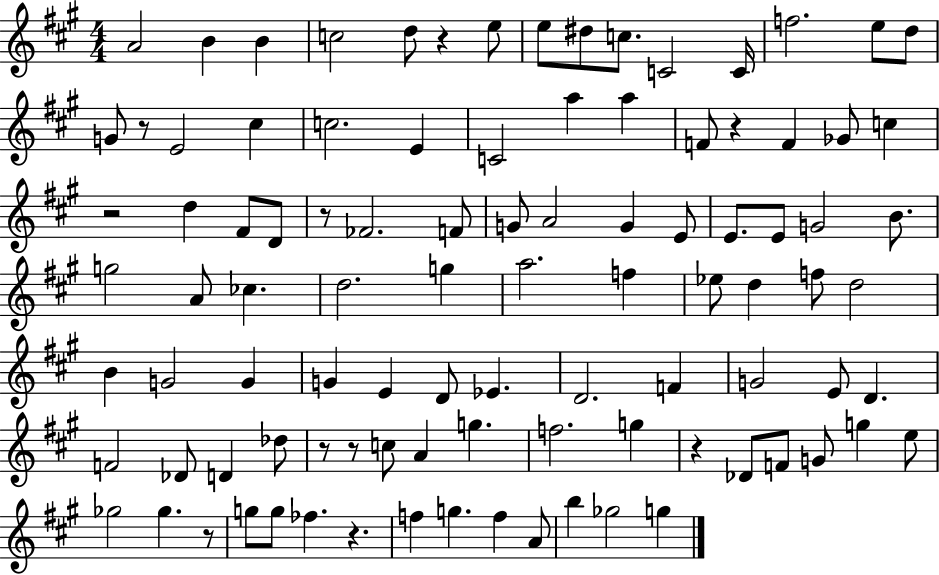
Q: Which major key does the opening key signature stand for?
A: A major